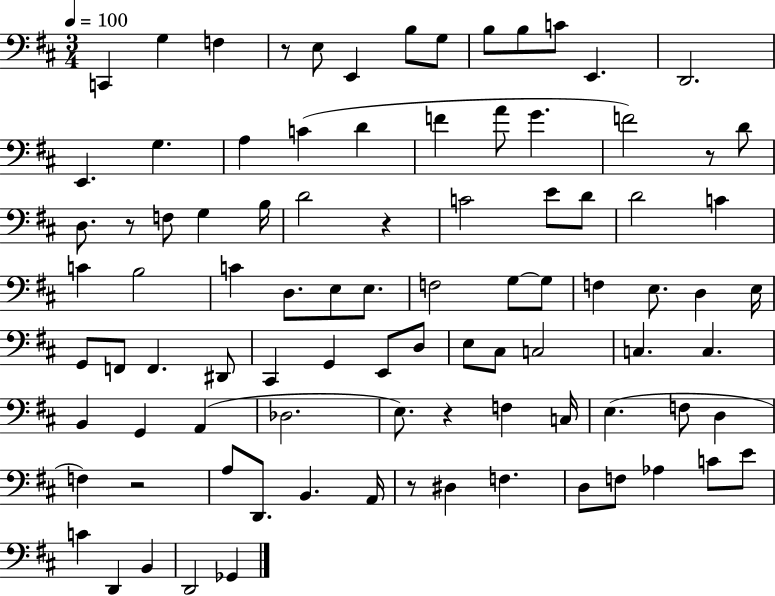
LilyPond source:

{
  \clef bass
  \numericTimeSignature
  \time 3/4
  \key d \major
  \tempo 4 = 100
  c,4 g4 f4 | r8 e8 e,4 b8 g8 | b8 b8 c'8 e,4. | d,2. | \break e,4. g4. | a4 c'4( d'4 | f'4 a'8 g'4. | f'2) r8 d'8 | \break d8. r8 f8 g4 b16 | d'2 r4 | c'2 e'8 d'8 | d'2 c'4 | \break c'4 b2 | c'4 d8. e8 e8. | f2 g8~ g8 | f4 e8. d4 e16 | \break g,8 f,8 f,4. dis,8 | cis,4 g,4 e,8 d8 | e8 cis8 c2 | c4. c4. | \break b,4 g,4 a,4( | des2. | e8.) r4 f4 c16 | e4.( f8 d4 | \break f4) r2 | a8 d,8. b,4. a,16 | r8 dis4 f4. | d8 f8 aes4 c'8 e'8 | \break c'4 d,4 b,4 | d,2 ges,4 | \bar "|."
}